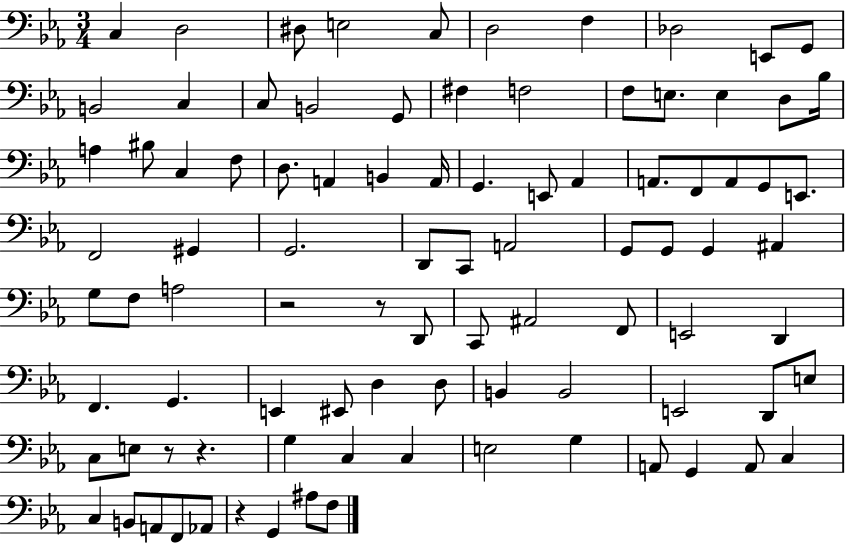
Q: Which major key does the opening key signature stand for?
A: Eb major